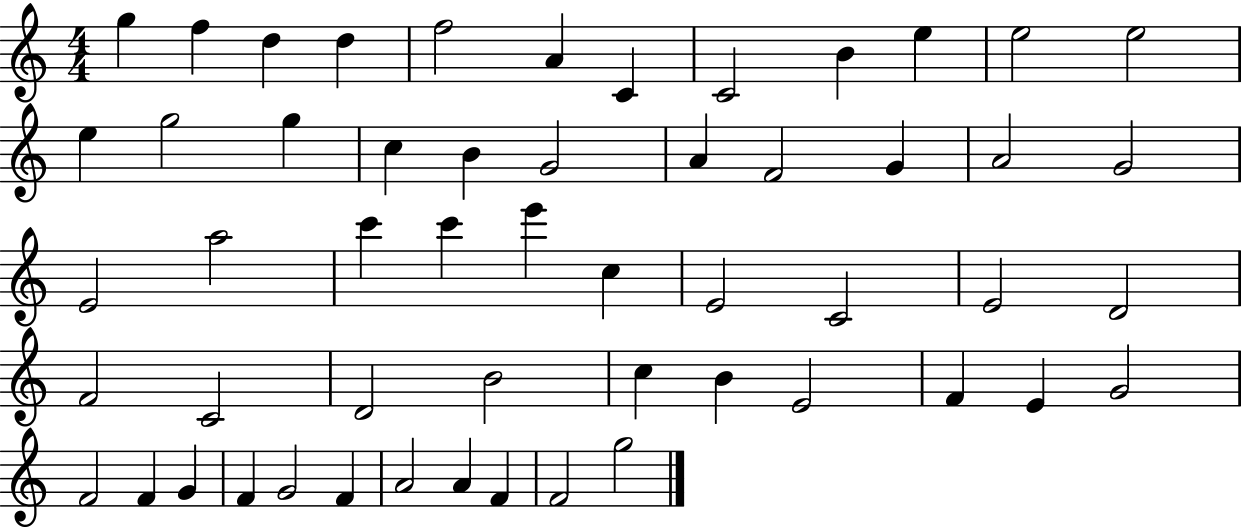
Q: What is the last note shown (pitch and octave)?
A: G5